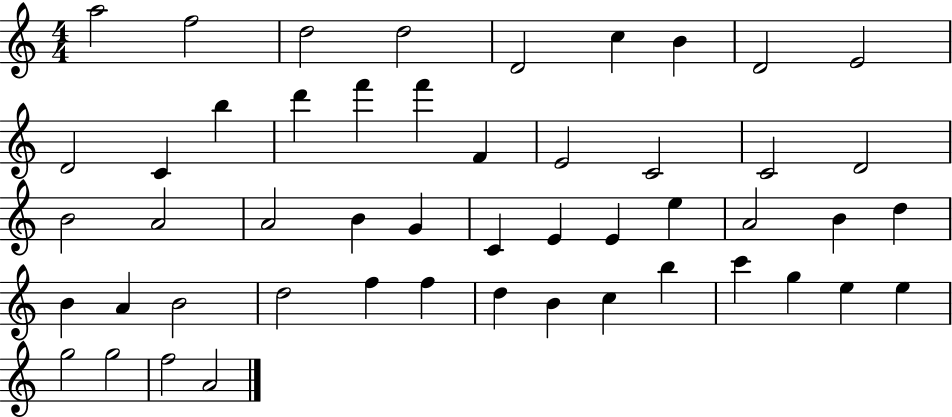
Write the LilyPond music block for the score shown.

{
  \clef treble
  \numericTimeSignature
  \time 4/4
  \key c \major
  a''2 f''2 | d''2 d''2 | d'2 c''4 b'4 | d'2 e'2 | \break d'2 c'4 b''4 | d'''4 f'''4 f'''4 f'4 | e'2 c'2 | c'2 d'2 | \break b'2 a'2 | a'2 b'4 g'4 | c'4 e'4 e'4 e''4 | a'2 b'4 d''4 | \break b'4 a'4 b'2 | d''2 f''4 f''4 | d''4 b'4 c''4 b''4 | c'''4 g''4 e''4 e''4 | \break g''2 g''2 | f''2 a'2 | \bar "|."
}